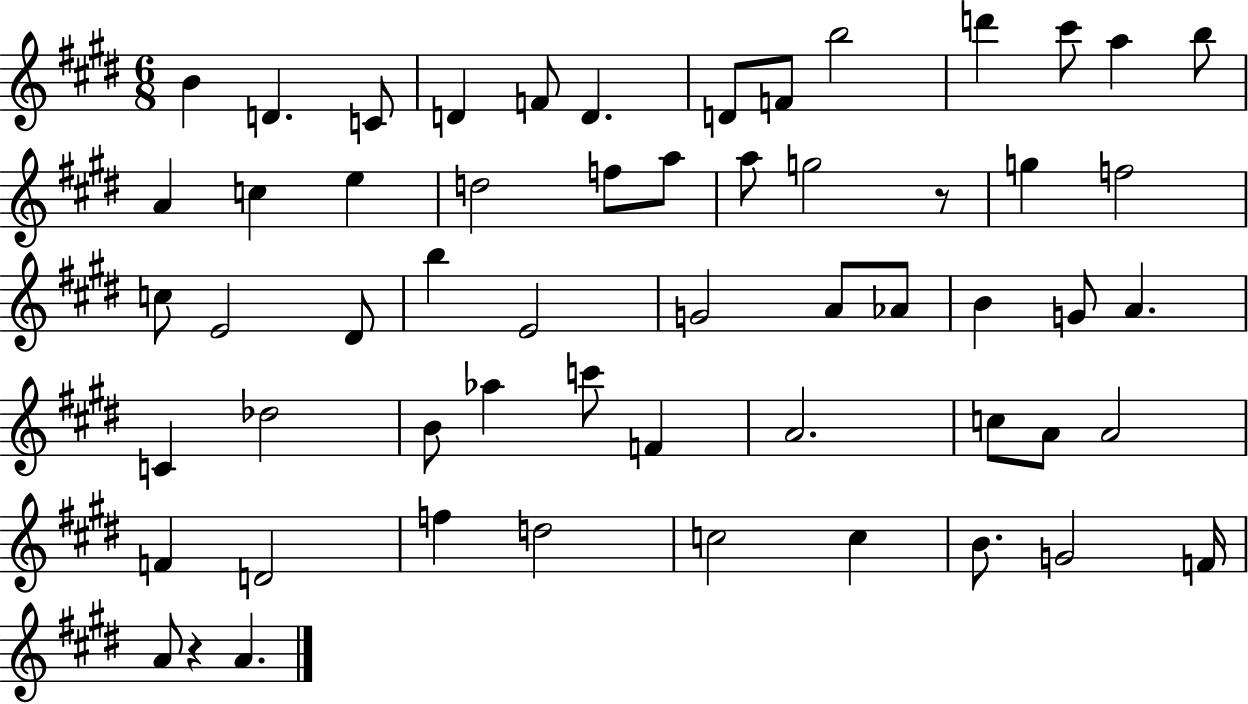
{
  \clef treble
  \numericTimeSignature
  \time 6/8
  \key e \major
  b'4 d'4. c'8 | d'4 f'8 d'4. | d'8 f'8 b''2 | d'''4 cis'''8 a''4 b''8 | \break a'4 c''4 e''4 | d''2 f''8 a''8 | a''8 g''2 r8 | g''4 f''2 | \break c''8 e'2 dis'8 | b''4 e'2 | g'2 a'8 aes'8 | b'4 g'8 a'4. | \break c'4 des''2 | b'8 aes''4 c'''8 f'4 | a'2. | c''8 a'8 a'2 | \break f'4 d'2 | f''4 d''2 | c''2 c''4 | b'8. g'2 f'16 | \break a'8 r4 a'4. | \bar "|."
}